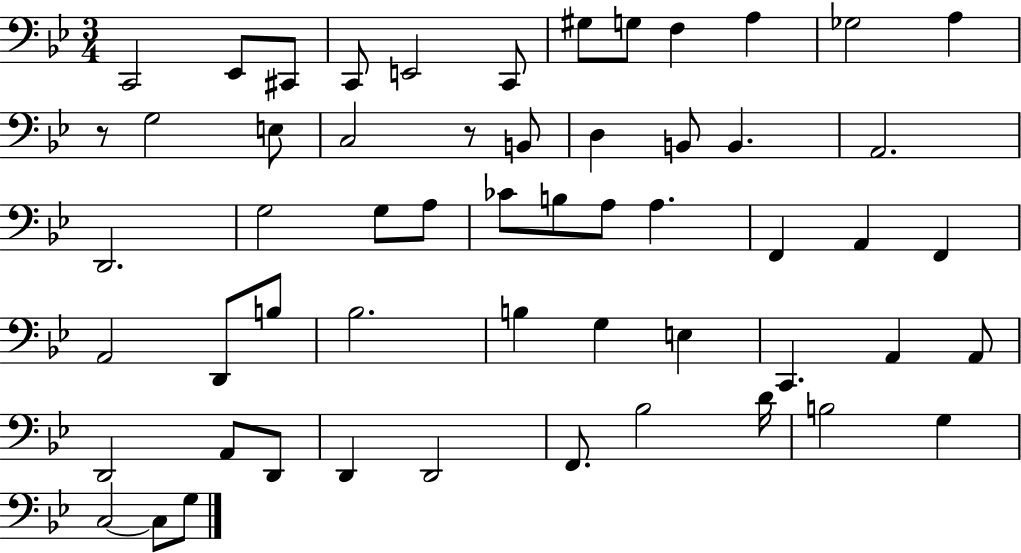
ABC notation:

X:1
T:
M:3/4
L:1/8
K:Bb clef=bass
C,,4 E,, ^C,, | C,, =E,,4 C,, | ^G, =G, F,2 A,2 | _G,4 A,2 |
z G,4 =E, | C,4 z =B,, | D,2 =B,, =B,,3 | A,,6 |
D,,6 | G,4 G, A, | _C =B, A, A,3 | F,,2 A,,2 F,,2 |
A,,4 D,, =B, | B,6 | =B,2 G,2 =E,2 | C,,3 A,,2 A,, |
D,,4 A,, D,, | D,,2 D,,4 | F,,3/2 B,4 D/2 | =B,4 G,2 |
C,4- C, G, |]